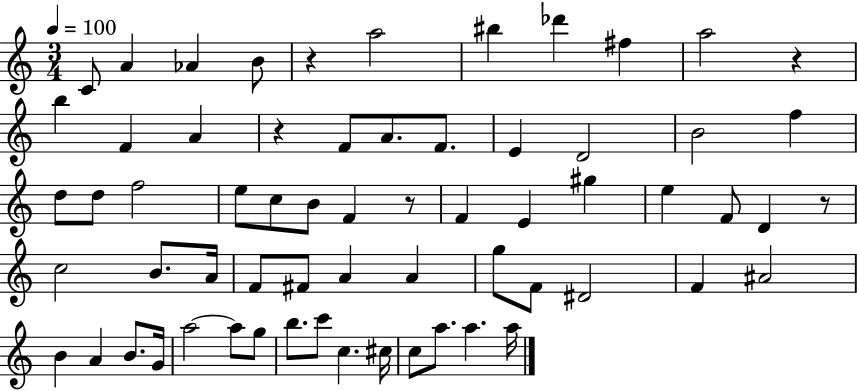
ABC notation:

X:1
T:
M:3/4
L:1/8
Q:1/4=100
K:C
C A2 _A2 B | z2 a4 | ^b2 _d'2 ^f2 | a4 z2 |
b2 F2 A2 | z2 F A3/2 F3/2 | E2 D4 | B4 f2 |
d d f4 | e c B F2 z | F2 E2 ^g2 | e2 F D2 z |
c4 B3/2 A/2 | F ^F A2 A2 | g F ^D4 | F2 ^A4 |
B2 A2 B3/2 G/2 | a4- a g | b3/2 c' c3 ^c/2 | c a3/2 a3 a/2 |]